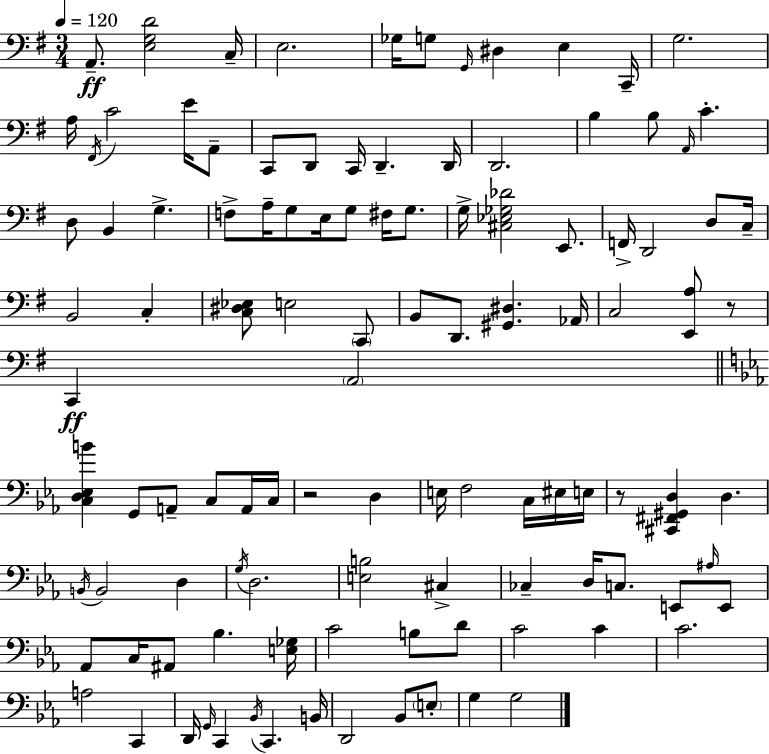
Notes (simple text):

A2/e. [E3,G3,D4]/h C3/s E3/h. Gb3/s G3/e {G2/s} D#3/q E3/q C2/s G3/h. A3/s {F#2/s} C4/h E4/s A2/e C2/e D2/e C2/s D2/q. D2/s D2/h. B3/q B3/e {A2/s} C4/q. D3/e B2/q G3/q. F3/e A3/s G3/e E3/s G3/e F#3/s G3/e. G3/s [C#3,Eb3,Gb3,Db4]/h E2/e. F2/s D2/h D3/e C3/s B2/h C3/q [C3,D#3,Eb3]/e E3/h C2/e B2/e D2/e. [G#2,D#3]/q. Ab2/s C3/h [E2,A3]/e R/e C2/q A2/h [C3,D3,Eb3,B4]/q G2/e A2/e C3/e A2/s C3/s R/h D3/q E3/s F3/h C3/s E#3/s E3/s R/e [C#2,F#2,G#2,D3]/q D3/q. {B2/s} B2/h D3/q {G3/s} D3/h. [E3,B3]/h C#3/q Cb3/q D3/s C3/e. E2/e {A#3/s} E2/e Ab2/e C3/s A#2/e Bb3/q. [E3,Gb3]/s C4/h B3/e D4/e C4/h C4/q C4/h. A3/h C2/q D2/s {G2/s} C2/q {Bb2/s} C2/q. B2/s D2/h Bb2/e E3/e G3/q G3/h